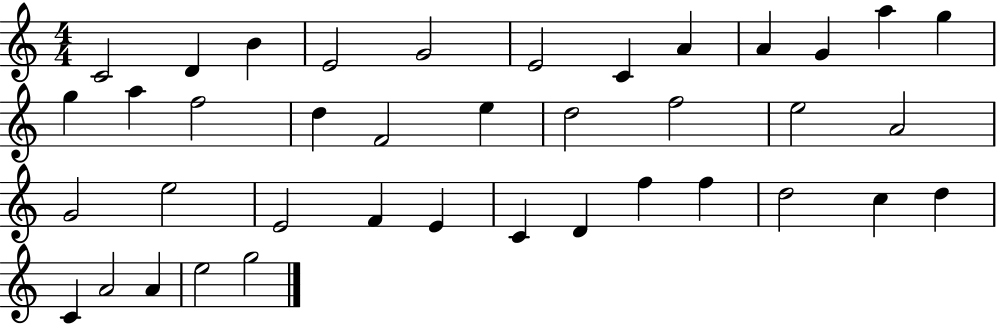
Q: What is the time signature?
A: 4/4